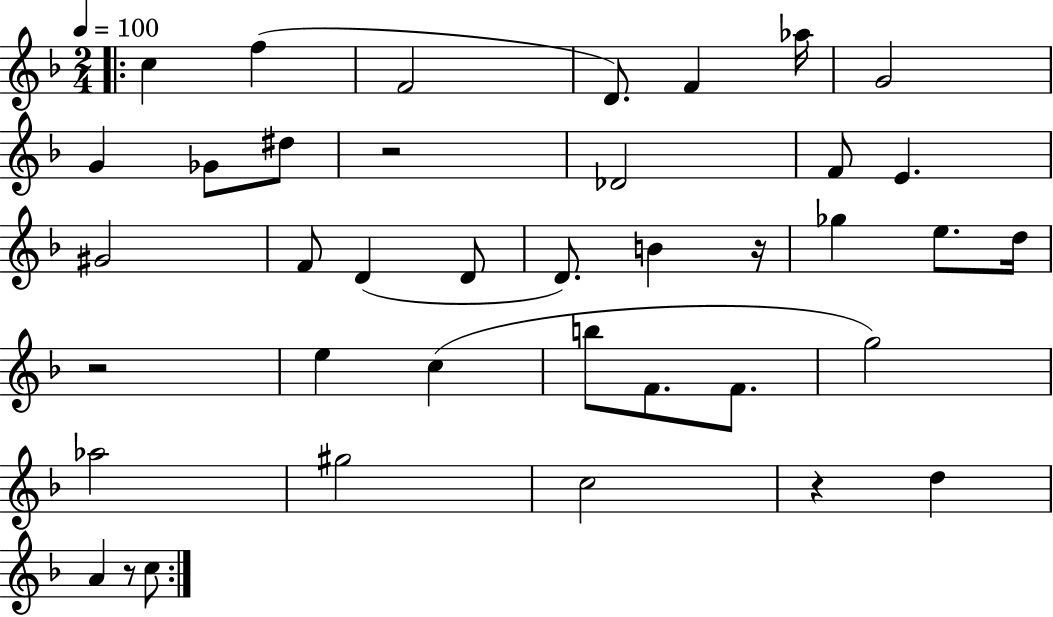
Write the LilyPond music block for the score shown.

{
  \clef treble
  \numericTimeSignature
  \time 2/4
  \key f \major
  \tempo 4 = 100
  \repeat volta 2 { \bar ".|:" c''4 f''4( | f'2 | d'8.) f'4 aes''16 | g'2 | \break g'4 ges'8 dis''8 | r2 | des'2 | f'8 e'4. | \break gis'2 | f'8 d'4( d'8 | d'8.) b'4 r16 | ges''4 e''8. d''16 | \break r2 | e''4 c''4( | b''8 f'8. f'8. | g''2) | \break aes''2 | gis''2 | c''2 | r4 d''4 | \break a'4 r8 c''8 | }
}